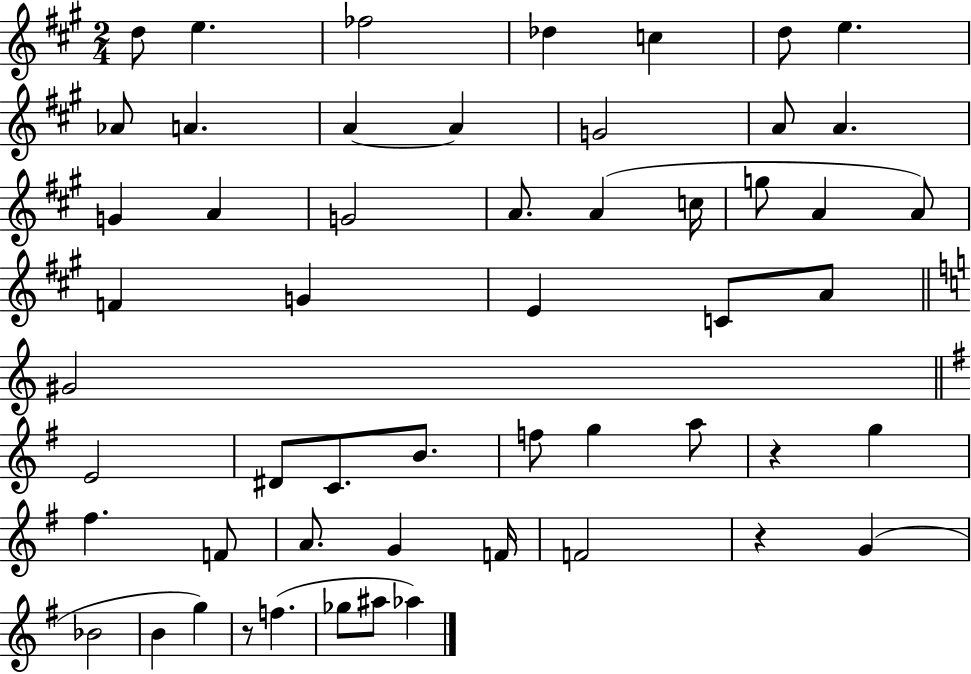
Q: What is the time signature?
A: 2/4